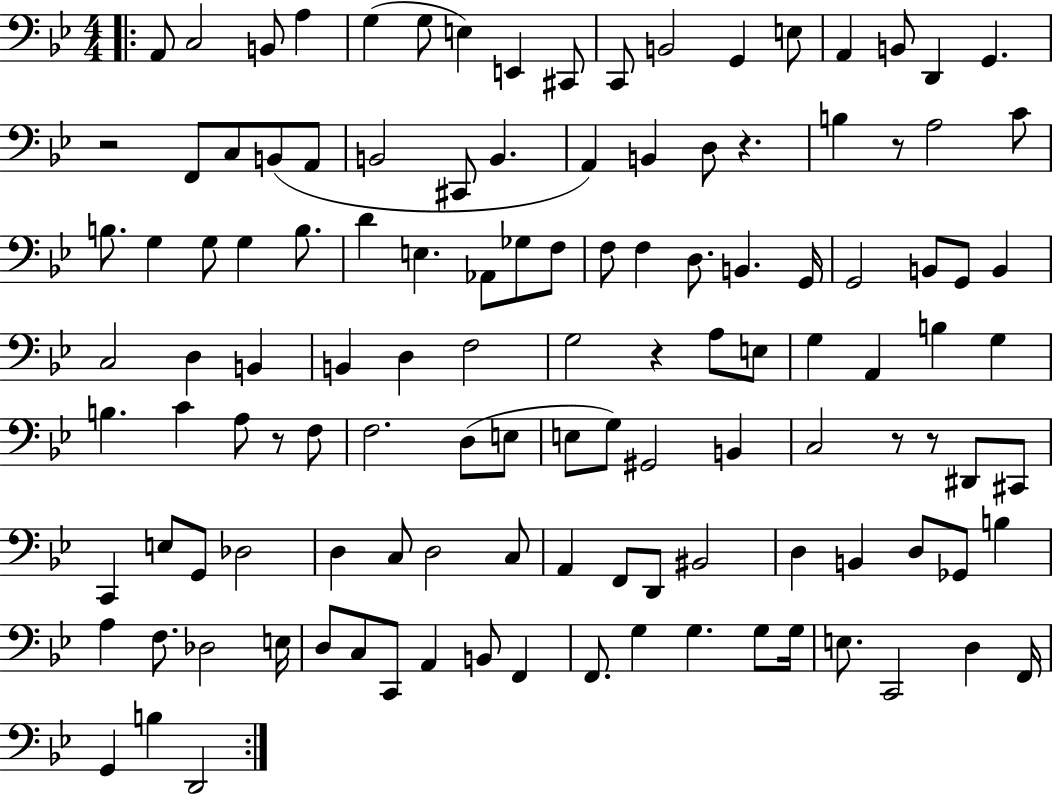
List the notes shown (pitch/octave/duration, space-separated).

A2/e C3/h B2/e A3/q G3/q G3/e E3/q E2/q C#2/e C2/e B2/h G2/q E3/e A2/q B2/e D2/q G2/q. R/h F2/e C3/e B2/e A2/e B2/h C#2/e B2/q. A2/q B2/q D3/e R/q. B3/q R/e A3/h C4/e B3/e. G3/q G3/e G3/q B3/e. D4/q E3/q. Ab2/e Gb3/e F3/e F3/e F3/q D3/e. B2/q. G2/s G2/h B2/e G2/e B2/q C3/h D3/q B2/q B2/q D3/q F3/h G3/h R/q A3/e E3/e G3/q A2/q B3/q G3/q B3/q. C4/q A3/e R/e F3/e F3/h. D3/e E3/e E3/e G3/e G#2/h B2/q C3/h R/e R/e D#2/e C#2/e C2/q E3/e G2/e Db3/h D3/q C3/e D3/h C3/e A2/q F2/e D2/e B#2/h D3/q B2/q D3/e Gb2/e B3/q A3/q F3/e. Db3/h E3/s D3/e C3/e C2/e A2/q B2/e F2/q F2/e. G3/q G3/q. G3/e G3/s E3/e. C2/h D3/q F2/s G2/q B3/q D2/h